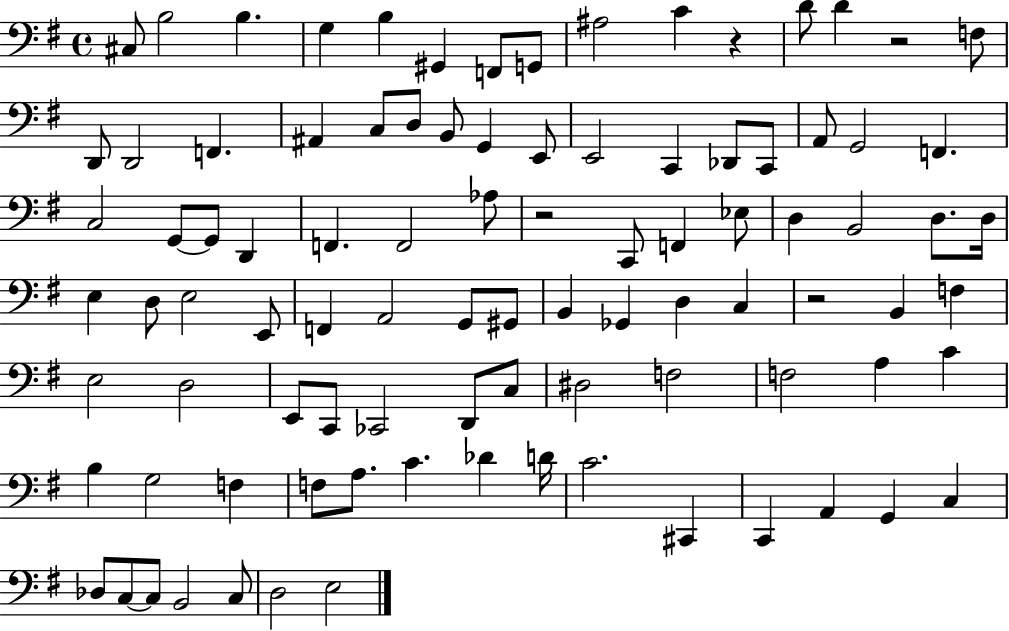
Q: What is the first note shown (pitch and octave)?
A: C#3